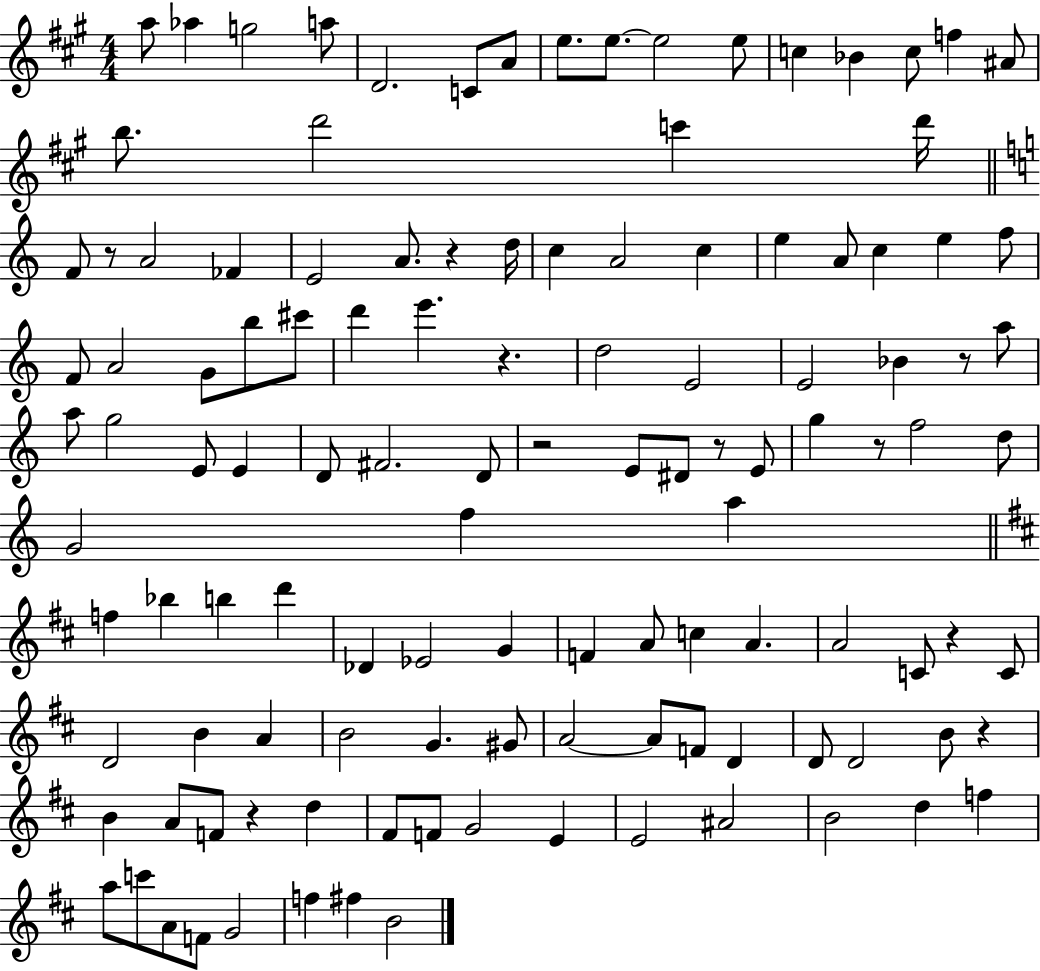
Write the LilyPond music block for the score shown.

{
  \clef treble
  \numericTimeSignature
  \time 4/4
  \key a \major
  a''8 aes''4 g''2 a''8 | d'2. c'8 a'8 | e''8. e''8.~ e''2 e''8 | c''4 bes'4 c''8 f''4 ais'8 | \break b''8. d'''2 c'''4 d'''16 | \bar "||" \break \key c \major f'8 r8 a'2 fes'4 | e'2 a'8. r4 d''16 | c''4 a'2 c''4 | e''4 a'8 c''4 e''4 f''8 | \break f'8 a'2 g'8 b''8 cis'''8 | d'''4 e'''4. r4. | d''2 e'2 | e'2 bes'4 r8 a''8 | \break a''8 g''2 e'8 e'4 | d'8 fis'2. d'8 | r2 e'8 dis'8 r8 e'8 | g''4 r8 f''2 d''8 | \break g'2 f''4 a''4 | \bar "||" \break \key d \major f''4 bes''4 b''4 d'''4 | des'4 ees'2 g'4 | f'4 a'8 c''4 a'4. | a'2 c'8 r4 c'8 | \break d'2 b'4 a'4 | b'2 g'4. gis'8 | a'2~ a'8 f'8 d'4 | d'8 d'2 b'8 r4 | \break b'4 a'8 f'8 r4 d''4 | fis'8 f'8 g'2 e'4 | e'2 ais'2 | b'2 d''4 f''4 | \break a''8 c'''8 a'8 f'8 g'2 | f''4 fis''4 b'2 | \bar "|."
}